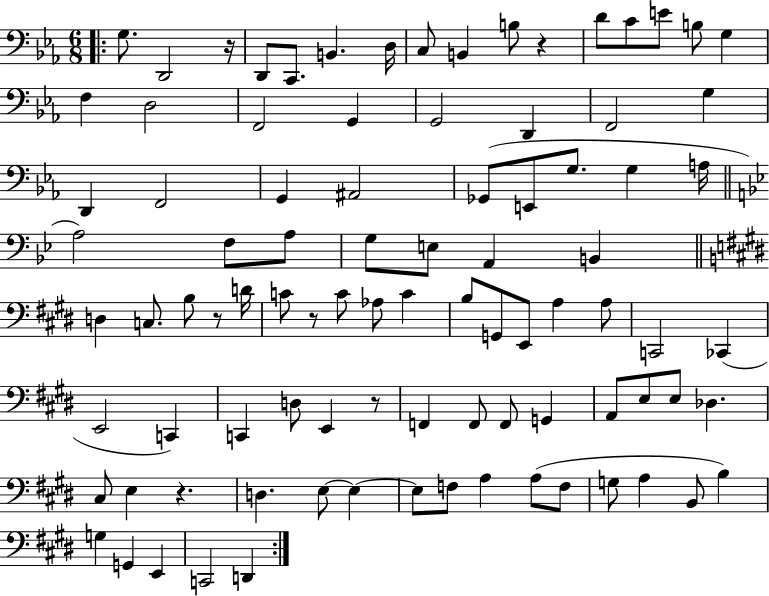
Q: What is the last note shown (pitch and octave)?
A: D2